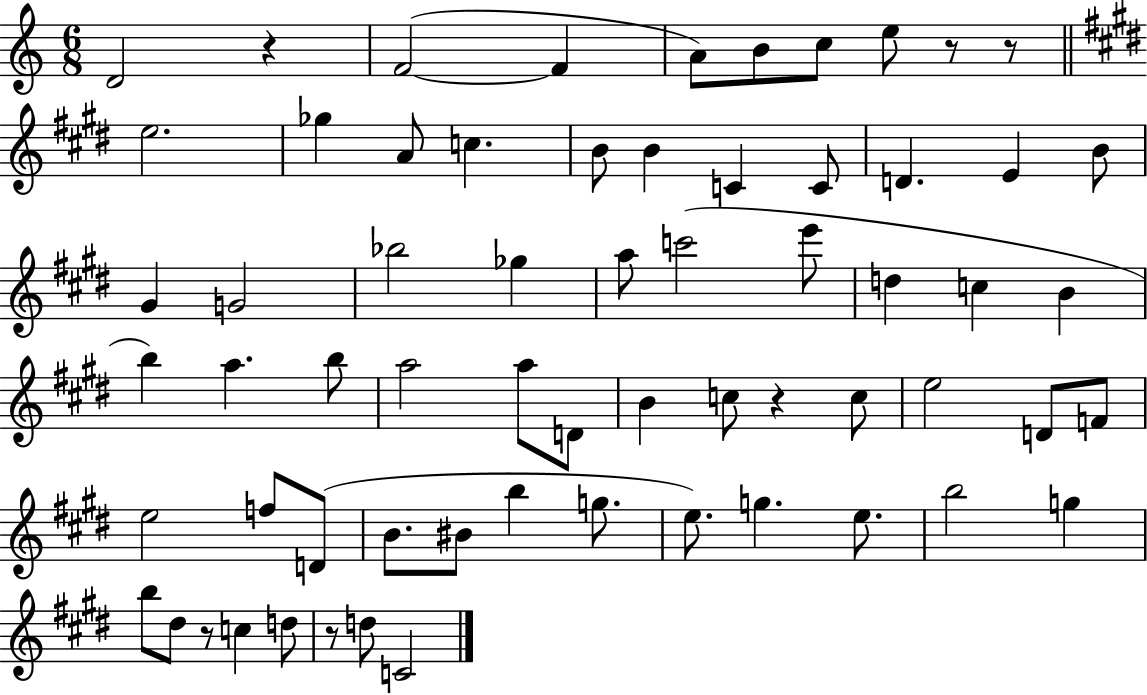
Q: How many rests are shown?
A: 6